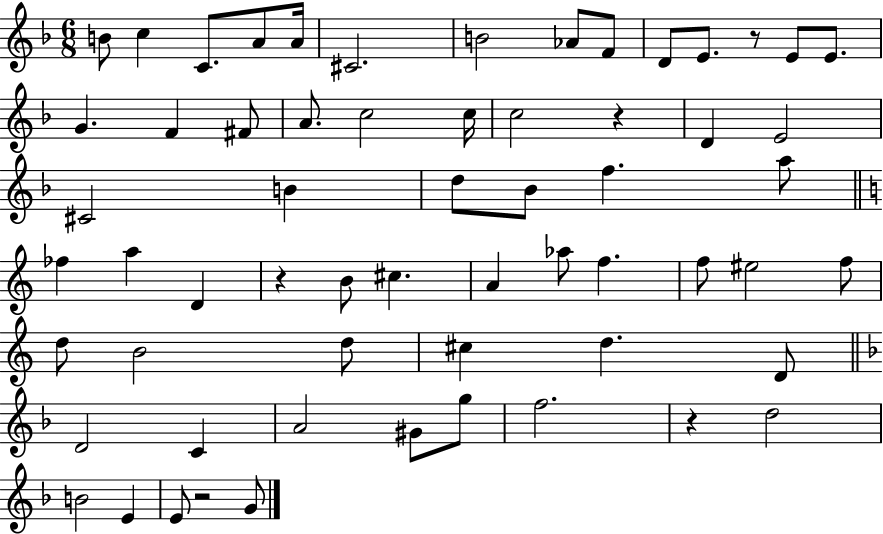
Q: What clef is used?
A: treble